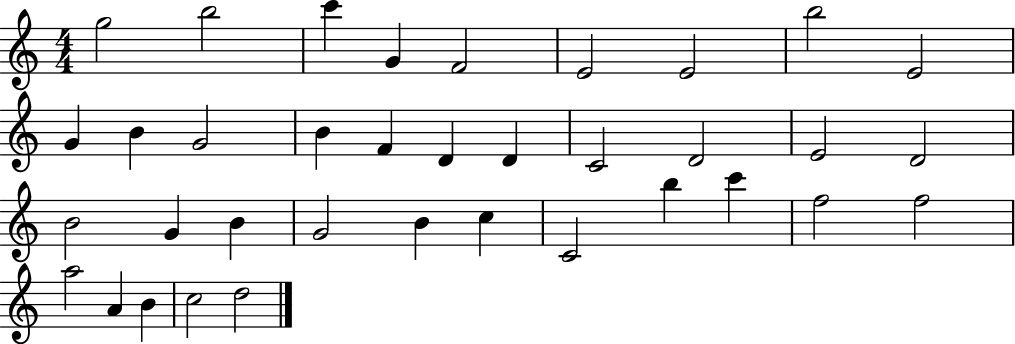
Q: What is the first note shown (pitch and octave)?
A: G5